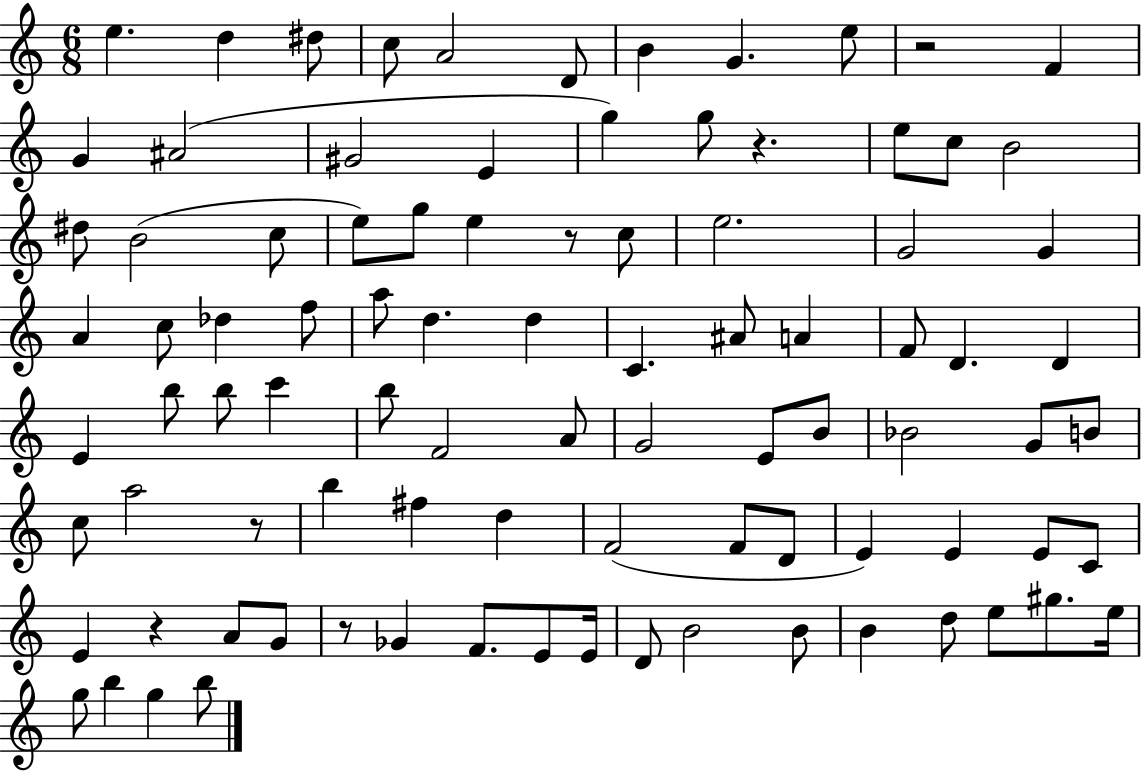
{
  \clef treble
  \numericTimeSignature
  \time 6/8
  \key c \major
  e''4. d''4 dis''8 | c''8 a'2 d'8 | b'4 g'4. e''8 | r2 f'4 | \break g'4 ais'2( | gis'2 e'4 | g''4) g''8 r4. | e''8 c''8 b'2 | \break dis''8 b'2( c''8 | e''8) g''8 e''4 r8 c''8 | e''2. | g'2 g'4 | \break a'4 c''8 des''4 f''8 | a''8 d''4. d''4 | c'4. ais'8 a'4 | f'8 d'4. d'4 | \break e'4 b''8 b''8 c'''4 | b''8 f'2 a'8 | g'2 e'8 b'8 | bes'2 g'8 b'8 | \break c''8 a''2 r8 | b''4 fis''4 d''4 | f'2( f'8 d'8 | e'4) e'4 e'8 c'8 | \break e'4 r4 a'8 g'8 | r8 ges'4 f'8. e'8 e'16 | d'8 b'2 b'8 | b'4 d''8 e''8 gis''8. e''16 | \break g''8 b''4 g''4 b''8 | \bar "|."
}